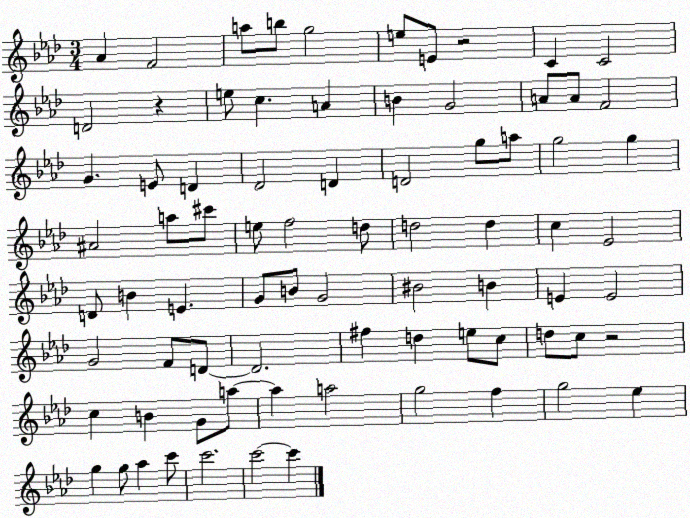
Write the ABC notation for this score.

X:1
T:
M:3/4
L:1/8
K:Ab
A2 F4 | =a =b g4 | =e =E z4 | C2 C4 |
=D4 z2 | =e c3 =A2 | =B2 G4 | =A =A F4 |
G3 =E =D2 | D4 =D2 | =D4 g =a | g4 g2 |
^A4 =a ^c' | =e f4 =d | =d4 =d2 | c2 E4 |
=D =B2 =E3 | G =B G4 | ^B4 =B2 | =E2 =E4 |
G4 F =D- | =D6 | ^f2 =d2 =e c | =d c z4 |
c2 =B2 G =a- | =a2 =a4 | g4 f2 | g4 e2 |
g2 g a2 c' | c'6 | c'4- c'2 |]